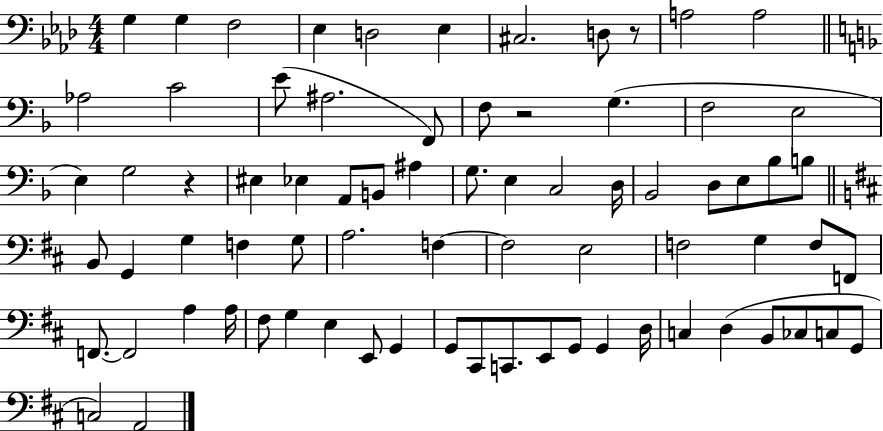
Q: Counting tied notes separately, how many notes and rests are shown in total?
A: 75